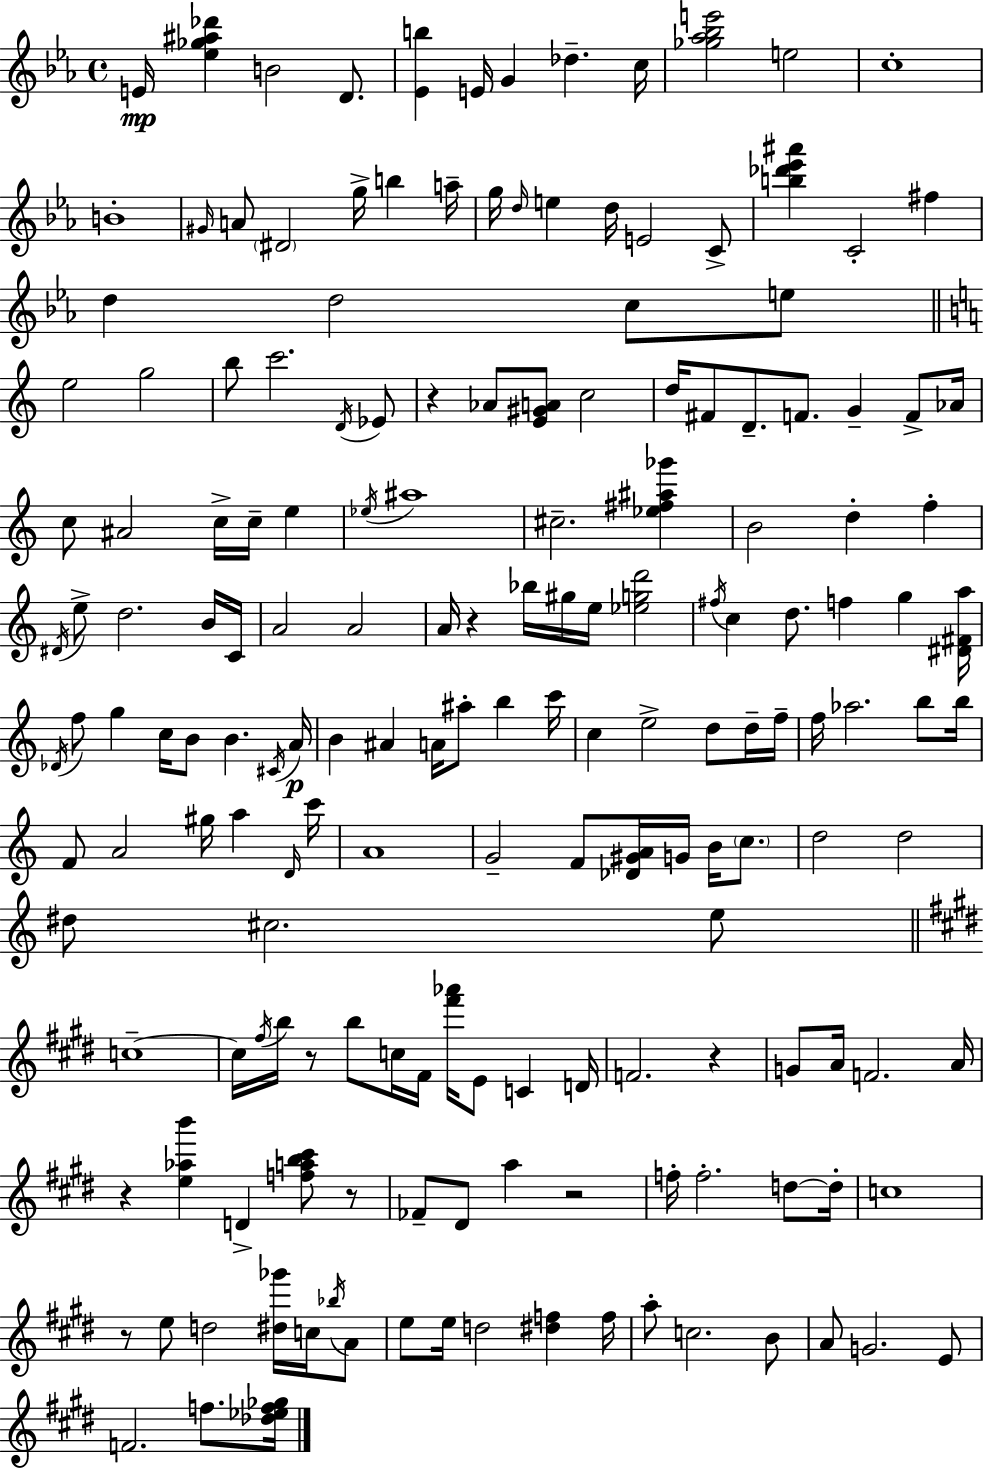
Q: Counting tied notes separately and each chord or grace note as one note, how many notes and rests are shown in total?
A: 174